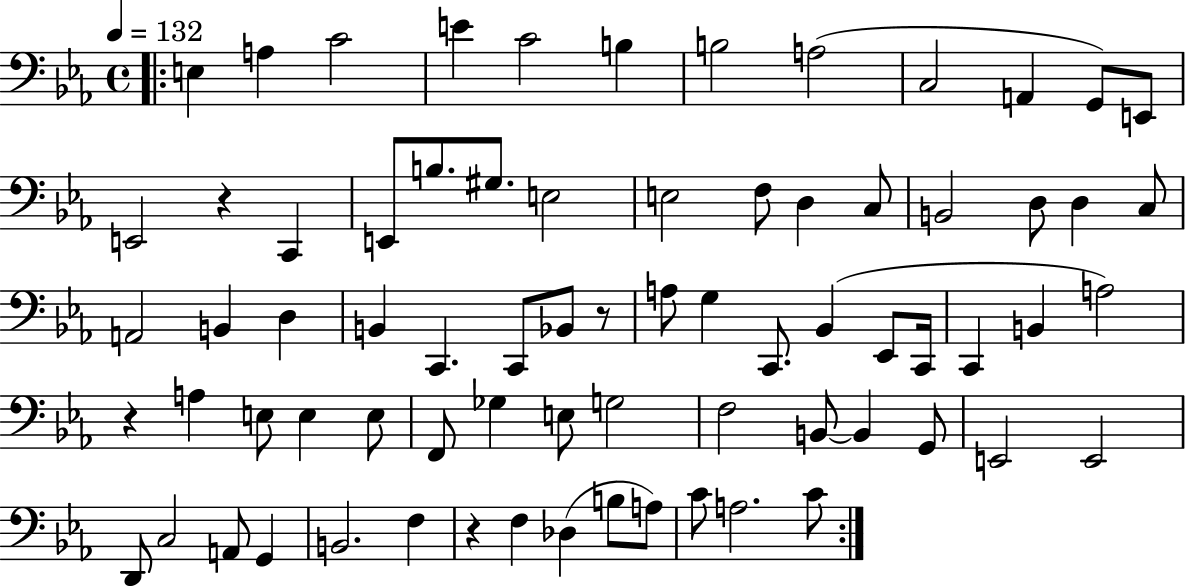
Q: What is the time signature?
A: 4/4